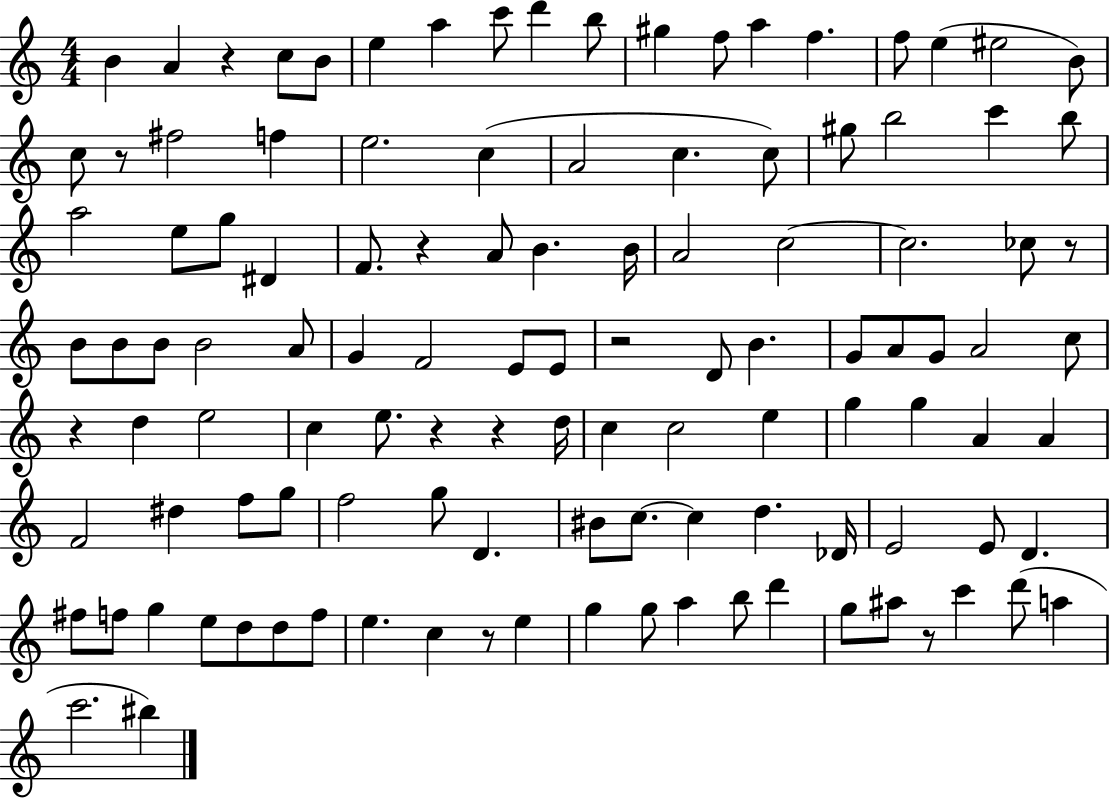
X:1
T:
M:4/4
L:1/8
K:C
B2 A2 z2 c B | e2 a2 c' d'2 b | ^g2 f a2 f3 | f (e2 ^e4 B) |
c z ^f4 =f2 | e6 (c2 | A4 c3 c) | ^g b4 c'2 b |
a4 e g ^D2 | F3/2 z2 A B3 B/2 | A4 c4- | c6 _c z |
B B B B4 A | G2 F4 E E | z4 D B3 | G A G A4 c |
z2 d2 e4 | c2 e3/2 z2 z2 d/2 | c2 c4 e2 | g2 g2 A2 A2 |
F4 ^d2 f g | f4 g D3 | ^B c3/2- c2 d3 _D/2 | E4 E D3 |
^f =f g2 e d d =f | e3 c2 z e2 | g2 g a2 b d'2 | g ^a z c'2 (d' =a2 |
c'6 ^b2) |]